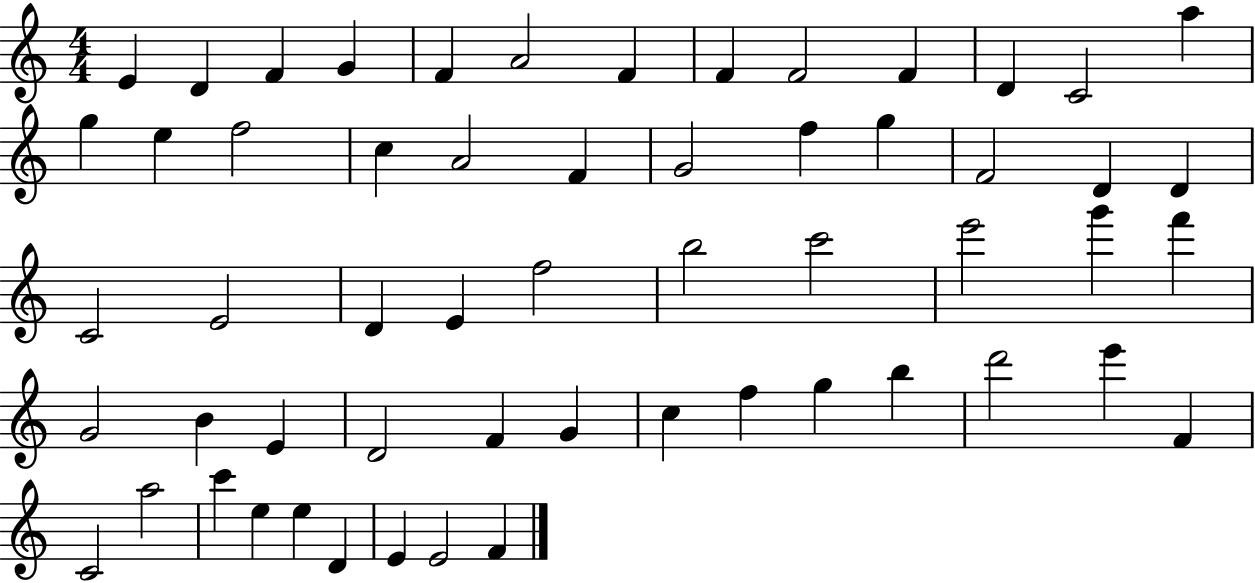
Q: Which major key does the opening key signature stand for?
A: C major